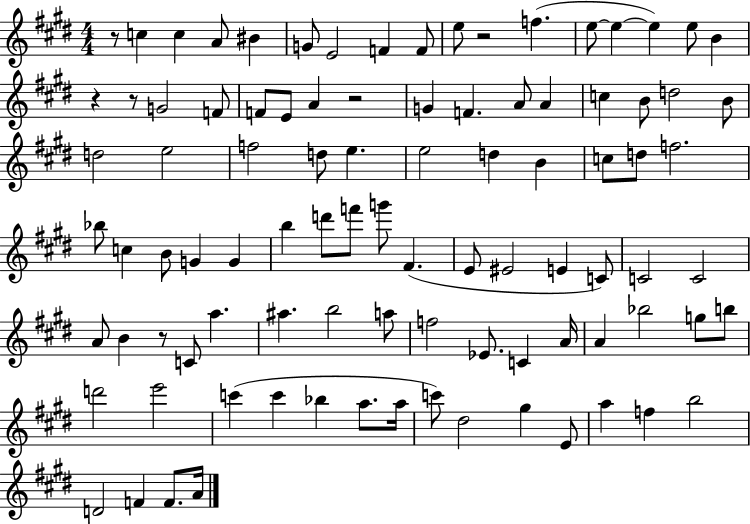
X:1
T:
M:4/4
L:1/8
K:E
z =c2 =c2 A ^B2 | =G E4 =F2 =F | e z4 (=f3 | e- e2- e2) e B2 |
z2 z =G4 =F | =F E A2 z4 | =G2 =F3 A A2 | =c2 B =d4 B |
=d4 e4 | =f4 =d e3 | e4 =d2 B2 | =c =d =f6 |
_b =c2 =B =G2 =G2 | b2 =d' =f' =g' (^F3 | E ^E4 =E2 =C) | =C4 =C4 |
A B2 z =C a3 | ^a3 b4 =a | =f4 _E3/2 =C2 A/2 | A2 _b4 =g =b |
=d'4 e'4 | (=c'2 =c'2 _b2 a3/2 a/2 | =c') d4 g2 E | a2 =f2 b4 |
=D4 =F2 =F3/2 A/2 |]